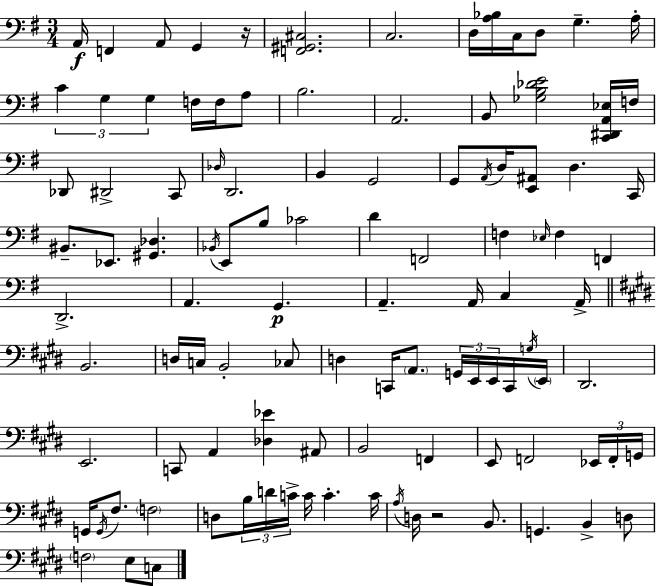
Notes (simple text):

A2/s F2/q A2/e G2/q R/s [F2,G#2,C#3]/h. C3/h. D3/s [A3,Bb3]/s C3/s D3/e G3/q. A3/s 3(C4/q G3/q G3/q) F3/s F3/s A3/e B3/h. A2/h. B2/e [Gb3,B3,Db4,E4]/h [C2,D#2,A2,Eb3]/s F3/s Db2/e D#2/h C2/e {Db3/s} D2/h. B2/q G2/h G2/e {A2/s} D3/s [E2,A#2]/e D3/q. C2/s B#2/e. Eb2/e. [G#2,Db3]/q. {Bb2/s} E2/e B3/e Cb4/h D4/q F2/h F3/q {Eb3/s} F3/q F2/q D2/h. A2/q. G2/q. A2/q. A2/s C3/q A2/s B2/h. D3/s C3/s B2/h Cb3/e D3/q C2/s A2/e. 3(G2/s E2/s E2/s) C2/s {G3/s} E2/s D#2/h. E2/h. C2/e A2/q [Db3,Eb4]/q A#2/e B2/h F2/q E2/e F2/h 3(Eb2/s F2/s G2/s) G2/s {G2/s} F#3/e. F3/h D3/e 3(B3/s D4/s C4/s) C4/s C4/q. C4/s {A3/s} D3/s R/h B2/e. G2/q. B2/q D3/e F3/h E3/e C3/e